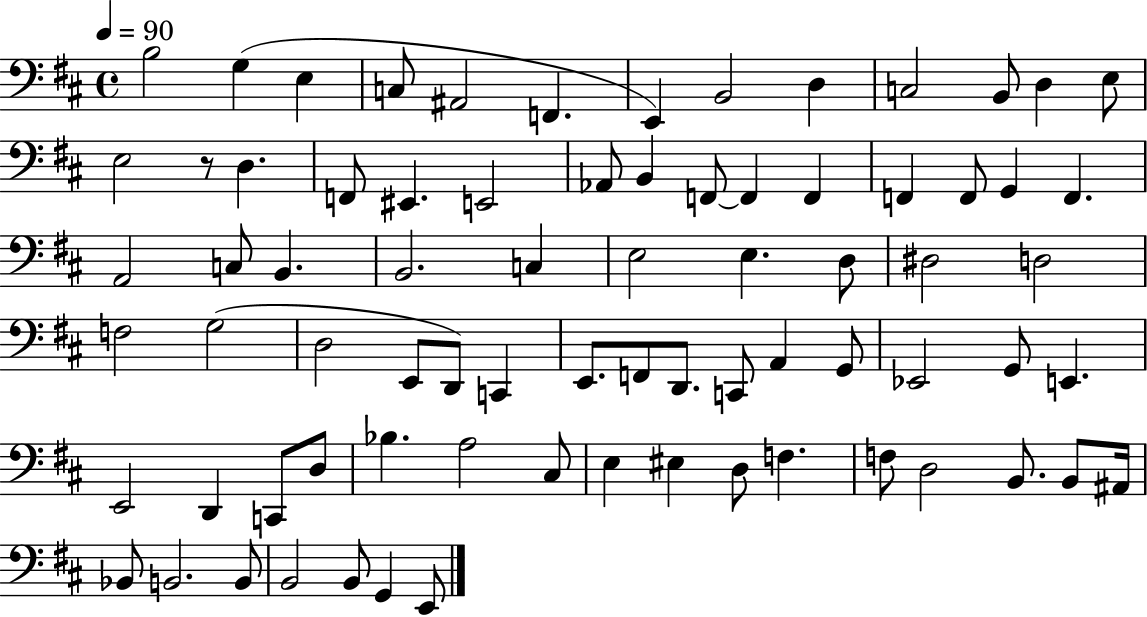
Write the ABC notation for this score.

X:1
T:
M:C
L:1/8
Q:1/4=90
K:D clef=bass
B,4 (G,2 E,2 | =C, ^A,,4 =F,,3 | E,,2) B,,4 D,2 | =C,4 B,, D,2 E, |
E,4 z D,3 | =F,, ^E,,3 =E,,4 | _A,, B,,2 =F,,- =F,,2 =F,,2 | =F,,2 =F,, G,,2 =F,,3 |
A,,4 =C, B,,3 | B,,6 =C,2 | E,4 E,3 D, | ^D,4 =D,4 |
=F,4 (G,4 | D,4 E,, D,,) =C,,2 | E,,3/2 =F,, D,,3/2 =C,, A,,2 G,, | _E,,4 G,, =E,,3 |
E,,4 D,,2 =C,, D, | _B,3 A,4 C, | E,2 ^E,2 D, =F,3 | =F, D,4 B,,3/2 B,, ^A,,/2 |
_B,, =B,,6 =B,, | B,,4 B,, G,,2 E,, |]